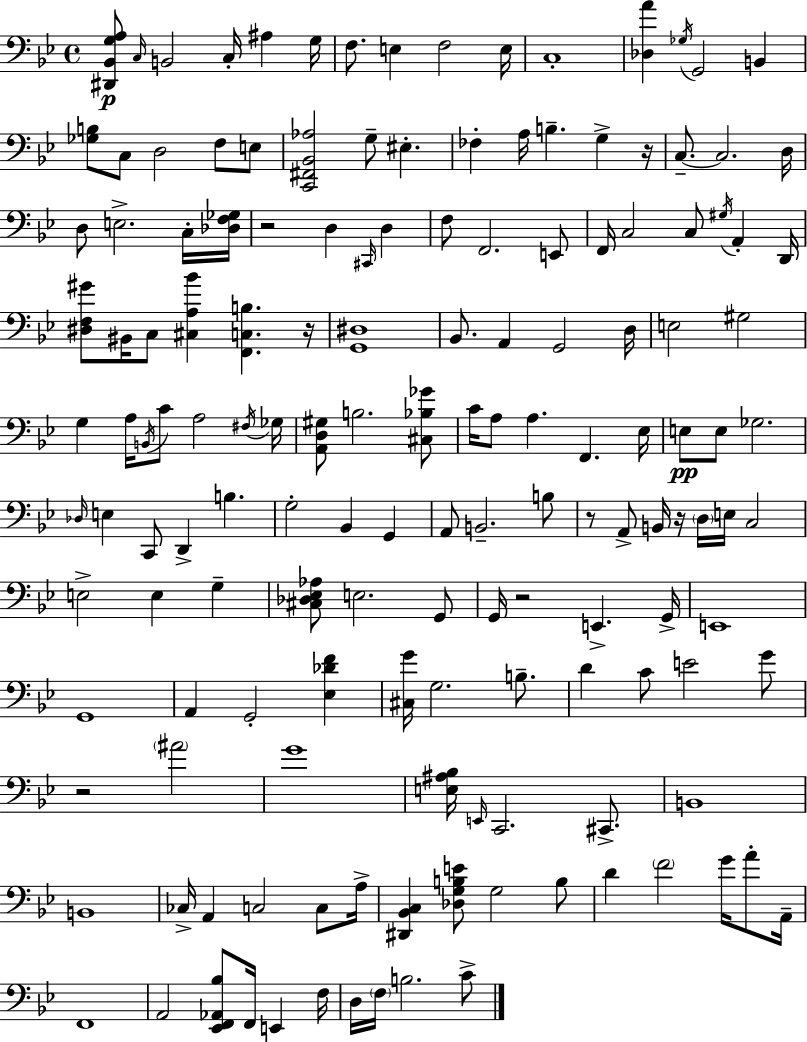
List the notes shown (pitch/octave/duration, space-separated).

[D#2,Bb2,G3,A3]/e {C3/s} B2/h C3/s A#3/q G3/s F3/e. E3/q F3/h E3/s C3/w [Db3,A4]/q {Gb3/s} G2/h B2/q [Gb3,B3]/e C3/e D3/h F3/e E3/e [C2,F#2,Bb2,Ab3]/h G3/e E#3/q. Fb3/q A3/s B3/q. G3/q R/s C3/e. C3/h. D3/s D3/e E3/h. C3/s [Db3,F3,Gb3]/s R/h D3/q {C#2/s} D3/q F3/e F2/h. E2/e F2/s C3/h C3/e {G#3/s} A2/q D2/s [D#3,F3,G#4]/e B#2/s C3/e [C#3,A3,Bb4]/q [F2,C3,B3]/q. R/s [G2,D#3]/w Bb2/e. A2/q G2/h D3/s E3/h G#3/h G3/q A3/s {B2/s} C4/e A3/h {F#3/s} Gb3/s [A2,D3,G#3]/e B3/h. [C#3,Bb3,Gb4]/e C4/s A3/e A3/q. F2/q. Eb3/s E3/e E3/e Gb3/h. {Db3/s} E3/q C2/e D2/q B3/q. G3/h Bb2/q G2/q A2/e B2/h. B3/e R/e A2/e B2/s R/s D3/s E3/s C3/h E3/h E3/q G3/q [C#3,Db3,Eb3,Ab3]/e E3/h. G2/e G2/s R/h E2/q. G2/s E2/w G2/w A2/q G2/h [Eb3,Db4,F4]/q [C#3,G4]/s G3/h. B3/e. D4/q C4/e E4/h G4/e R/h A#4/h G4/w [E3,A#3,Bb3]/s {E2/s} C2/h. C#2/e. B2/w B2/w Cb3/s A2/q C3/h C3/e A3/s [D#2,Bb2,C3]/q [Db3,G3,B3,E4]/e G3/h B3/e D4/q F4/h G4/s A4/e A2/s F2/w A2/h [Eb2,F2,Ab2,Bb3]/e F2/s E2/q F3/s D3/s F3/s B3/h. C4/e